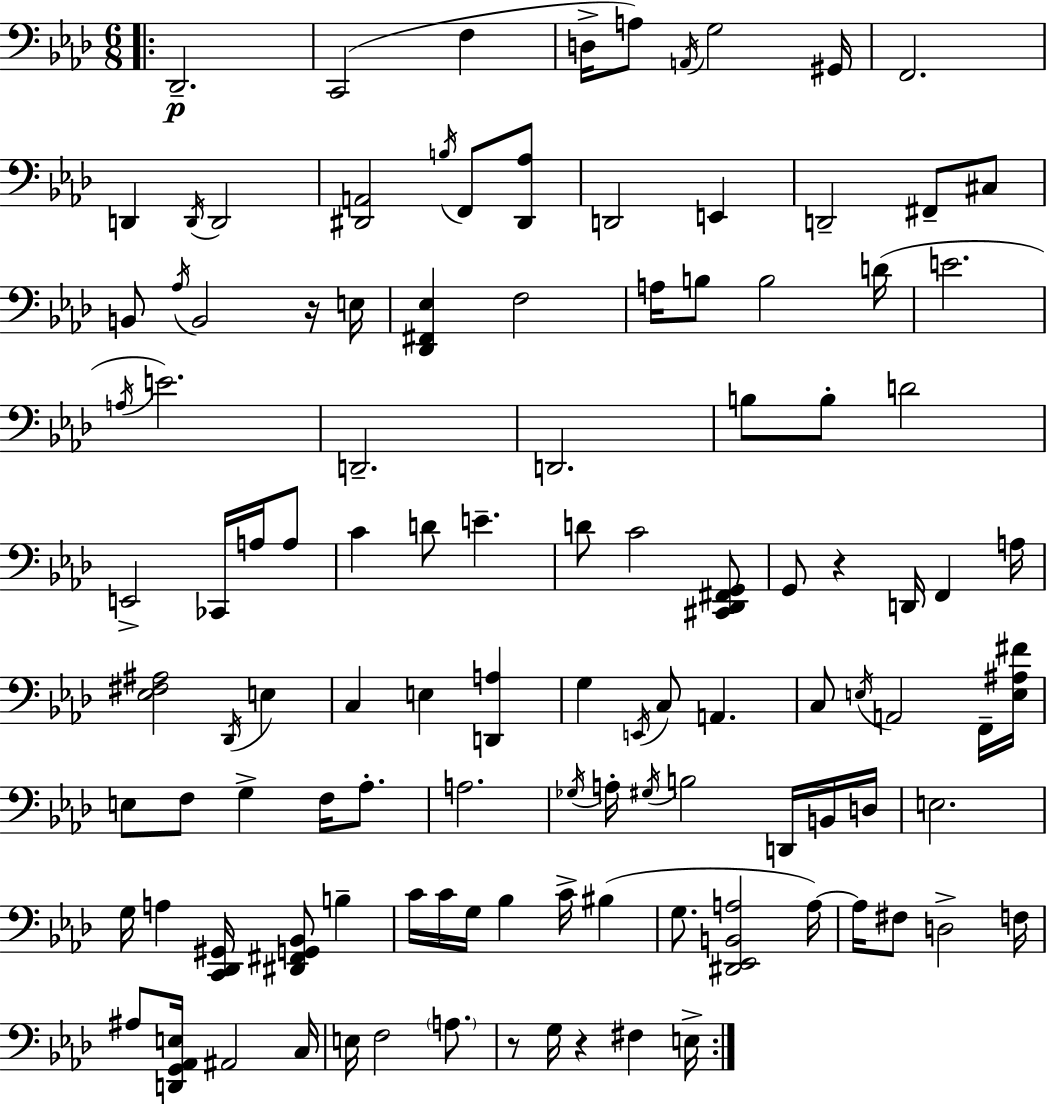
{
  \clef bass
  \numericTimeSignature
  \time 6/8
  \key aes \major
  \repeat volta 2 { \bar ".|:" des,2.--\p | c,2( f4 | d16-> a8) \acciaccatura { a,16 } g2 gis,16 | f,2. | \break d,4 \acciaccatura { d,16 } d,2 | <dis, a,>2 \acciaccatura { b16 } f,8 <dis, aes>8 | d,2 e,4 | d,2-- fis,8-- cis8 | \break b,8 \acciaccatura { aes16 } b,2 r16 e16 | <des, fis, ees>4 f2 | a16 b8 b2 d'16( | e'2. | \break \acciaccatura { a16 }) e'2. | d,2.-- | d,2. | b8 b8-. d'2 | \break e,2-> ces,16 a16 a8 | c'4 d'8 e'4.-- | d'8 c'2 <cis, des, fis, g,>8 | g,8 r4 d,16 f,4 a16 | \break <ees fis ais>2 \acciaccatura { des,16 } e4 | c4 e4 <d, a>4 | g4 \acciaccatura { e,16 } c8 a,4. | c8 \acciaccatura { e16 } a,2 f,16-- <e ais fis'>16 | \break e8 f8 g4-> f16 aes8.-. | a2. | \acciaccatura { ges16 } a16-. \acciaccatura { gis16 } b2 d,16 b,16 d16 | e2. | \break g16 a4 <c, des, gis,>16 <dis, fis, g, bes,>8 b4-- | c'16 c'16 g16 bes4 c'16-> bis4( | g8. <dis, ees, b, a>2 a16~) | a16 fis8 d2-> f16 | \break ais8 <d, g, aes, e>16 ais,2 c16 | e16 f2 \parenthesize a8. | r8 g16 r4 fis4 e16-> | }
}